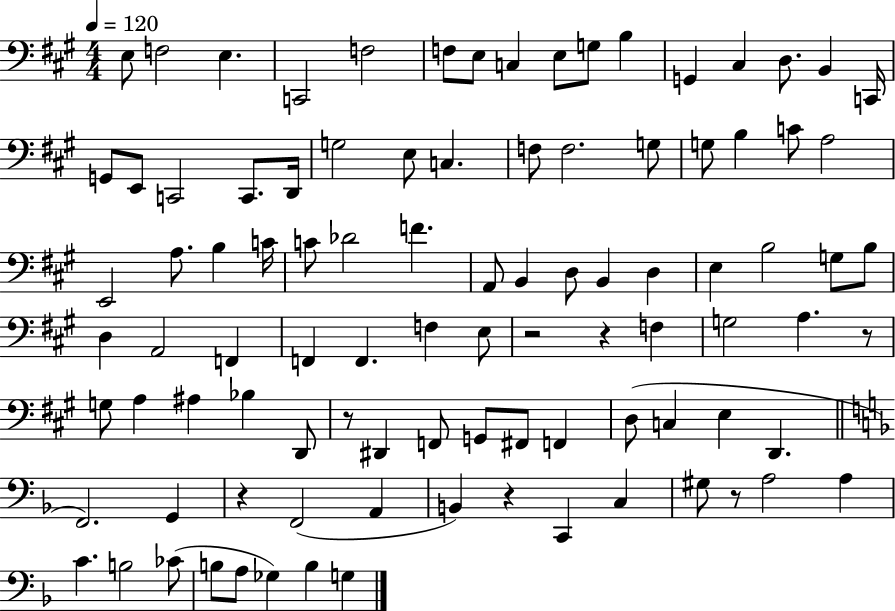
X:1
T:
M:4/4
L:1/8
Q:1/4=120
K:A clef=bass
E, =F,4 E,3 | =C,,4 =F,4 | =F, E, =C,2 E, =G, B,2 | =G,,2 C,2 D,3/2 B,,2 =C,,/2 |
=G,, E,, =C,,4 =C,,3/2 D,,/2 | =G,4 E, =C,3 | =F, =F,6 =G, | =G, B,2 =C A,4 |
E,,4 A,3/2 B,2 =C/2 | =C _D4 =F3 | A,, B,,2 D, B,,2 D,2 | E,2 B,4 =G, B, |
D,2 A,,4 =F,,2 | =F,,2 =F,,3 =F,2 E, | z4 z2 =F,2 | =G,4 A,3 z |
=G, A,2 ^A,2 _B,2 D,, | z ^D,,2 =F,, =G,, ^F,, =F,,2 | (D, =C,2 E,2 D,,3 ||
K:F clef=bass
F,,6) G,,2 | z2 (F,,4 A,,2 | =B,,2) z2 C,,2 C,2 | ^G, z A,4 A,2 |
C3 =B,4 (_C | =B, A, _G,2) =B,2 =G,2 |]